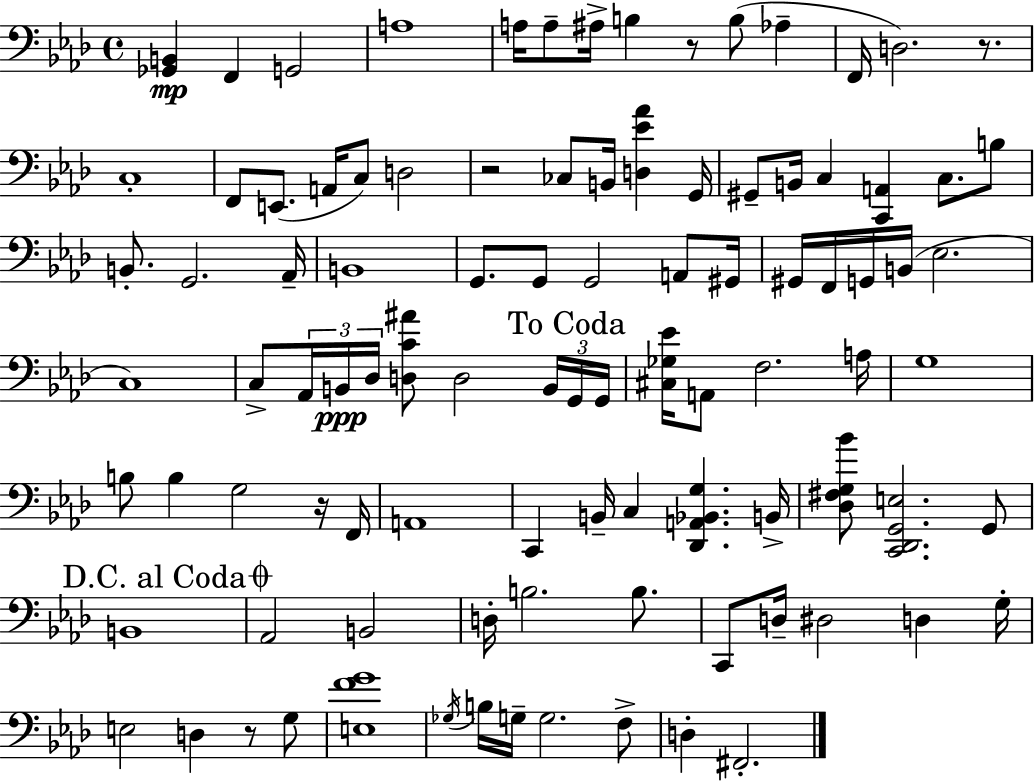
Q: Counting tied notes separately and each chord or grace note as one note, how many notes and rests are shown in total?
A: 97